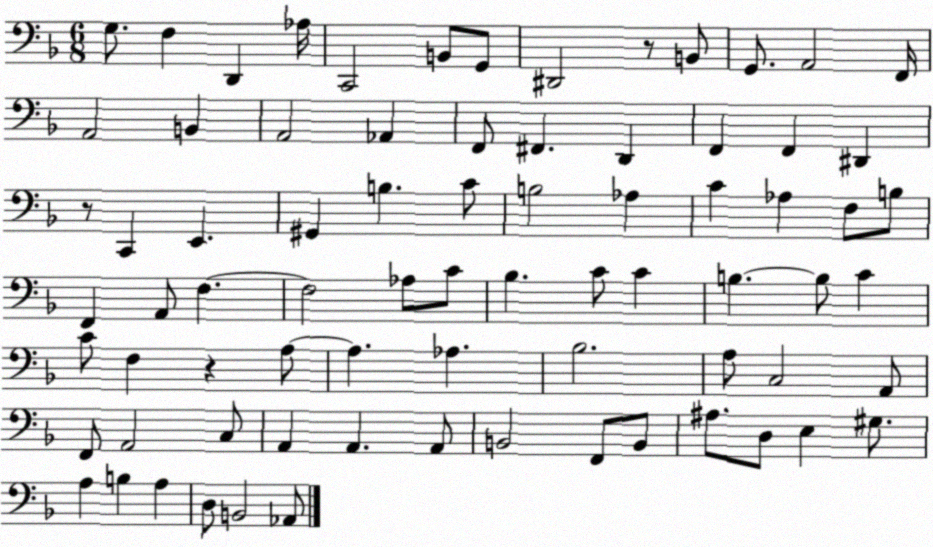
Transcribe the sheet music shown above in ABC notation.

X:1
T:
M:6/8
L:1/8
K:F clef=bass
G,3/2 F,2 D,,2 _A,/2 | C,,4 =B,, G,, | ^D,,4 z =B,, | G,,3/2 A,,4 F,,/2 |
A,,4 =B,,2 | A,,4 _A,,2 | F,, ^F,,3 D,,2 | F,,2 F,,2 ^D,,2 |
z C,,2 E,,3 | ^G,,2 =B,3 C | =B,4 _A,2 | C2 _A,2 F, =B, |
F,,2 A,, F,3- | F,4 _A, C | B,3 C C2 | =B,3- =B, C2 |
C F,2 z2 A,- | A,3 _A,3 | B,6 | A, C,4 A,, |
F,, A,,4 C, | A,,2 A,,3 A,, | =B,,4 F,, =B,, | ^A,3/2 D, E,2 ^G,3/2 |
A,2 =B,2 A,2 | D, =B,,4 _A,, |]